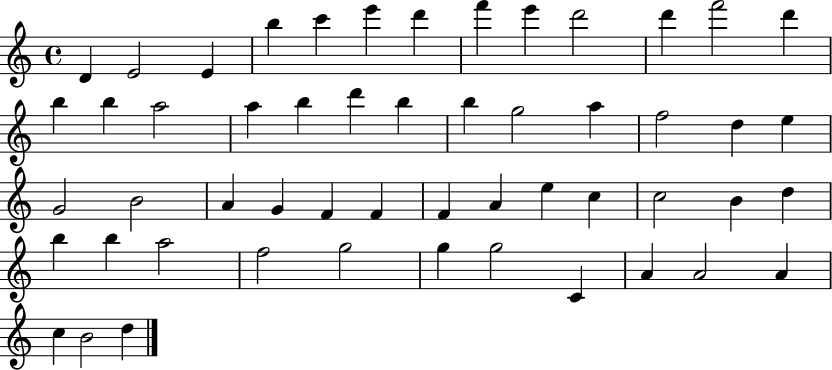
D4/q E4/h E4/q B5/q C6/q E6/q D6/q F6/q E6/q D6/h D6/q F6/h D6/q B5/q B5/q A5/h A5/q B5/q D6/q B5/q B5/q G5/h A5/q F5/h D5/q E5/q G4/h B4/h A4/q G4/q F4/q F4/q F4/q A4/q E5/q C5/q C5/h B4/q D5/q B5/q B5/q A5/h F5/h G5/h G5/q G5/h C4/q A4/q A4/h A4/q C5/q B4/h D5/q